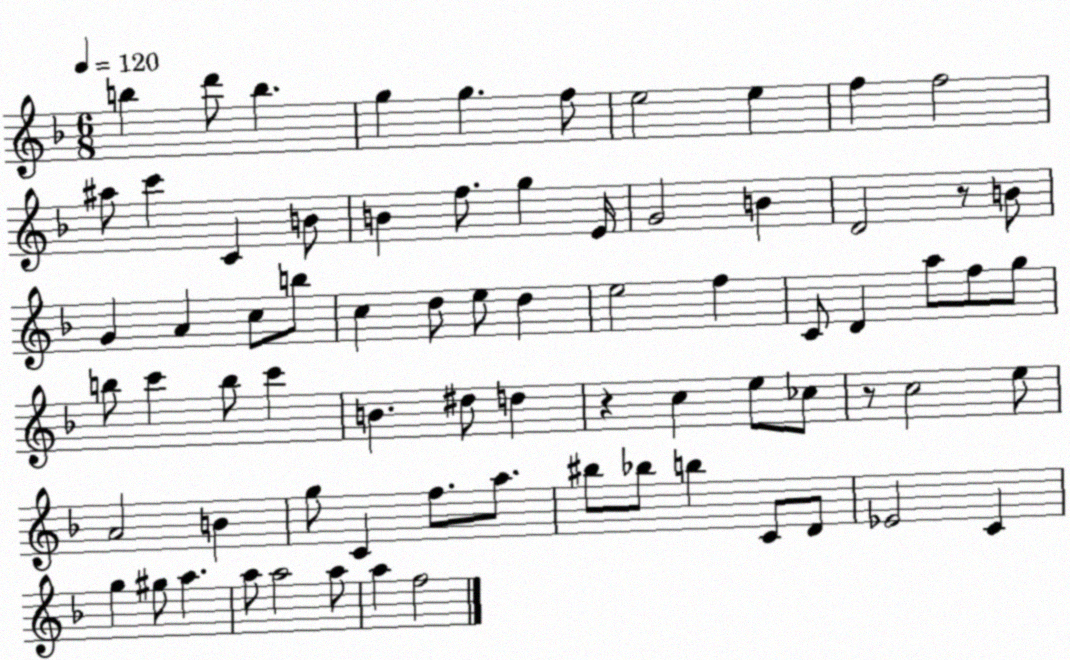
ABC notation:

X:1
T:
M:6/8
L:1/8
Q:1/4=120
K:F
=b2 d' =b3 | g2 g3 f | e4 e2 | f2 f4 |
^a c'2 C2 =B | =B2 f3/2 g2 E/2 | G4 =B2 | D4 z =B |
G2 A2 c =b | c2 d e d2 | e4 f2 | C D2 a f g |
=b c'2 =b c'2 | =B3 ^d =d2 | z2 c2 e _c | z c4 e |
A4 =B2 | g C2 f3/2 a3/2 | ^b _b =b2 C D | _E4 C2 |
g2 ^g a3 | a a4 a | a2 f4 |]